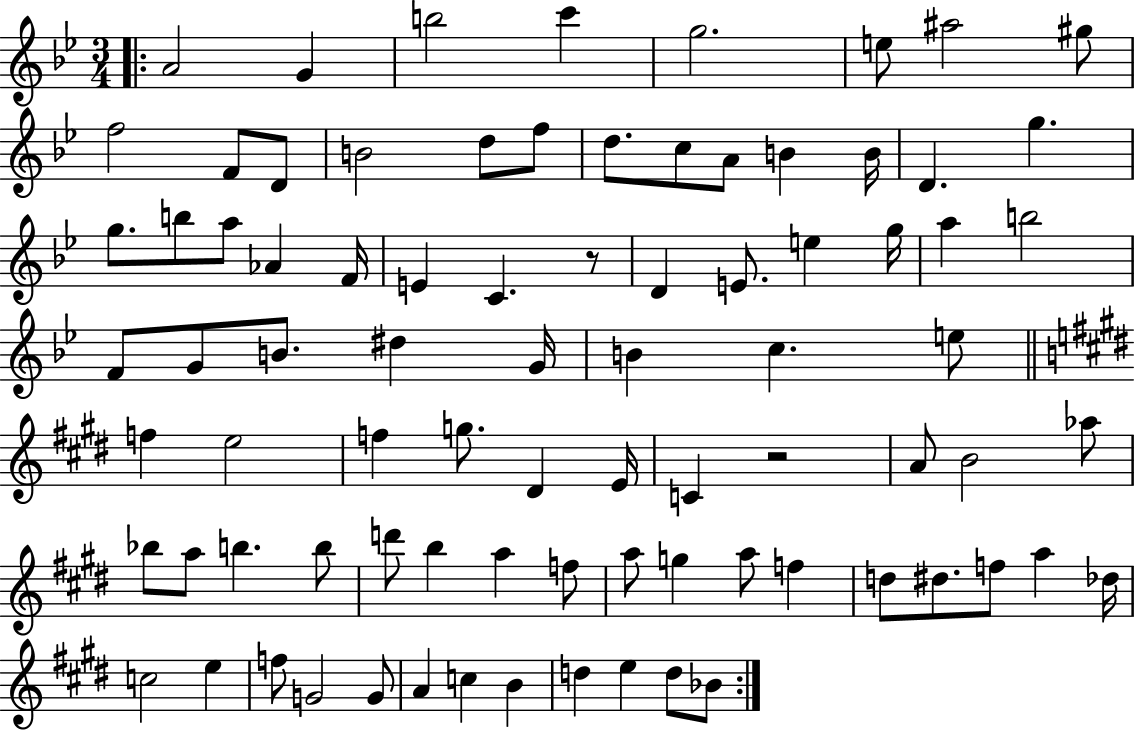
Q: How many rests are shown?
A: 2